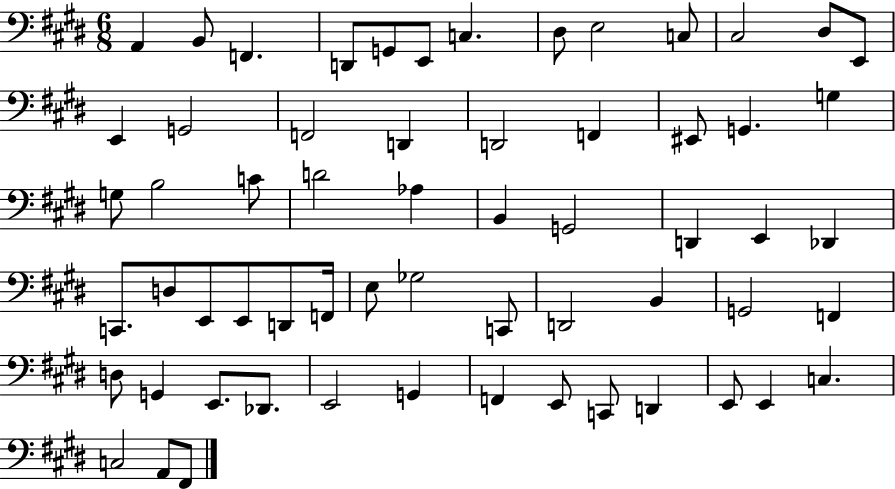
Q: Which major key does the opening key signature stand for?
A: E major